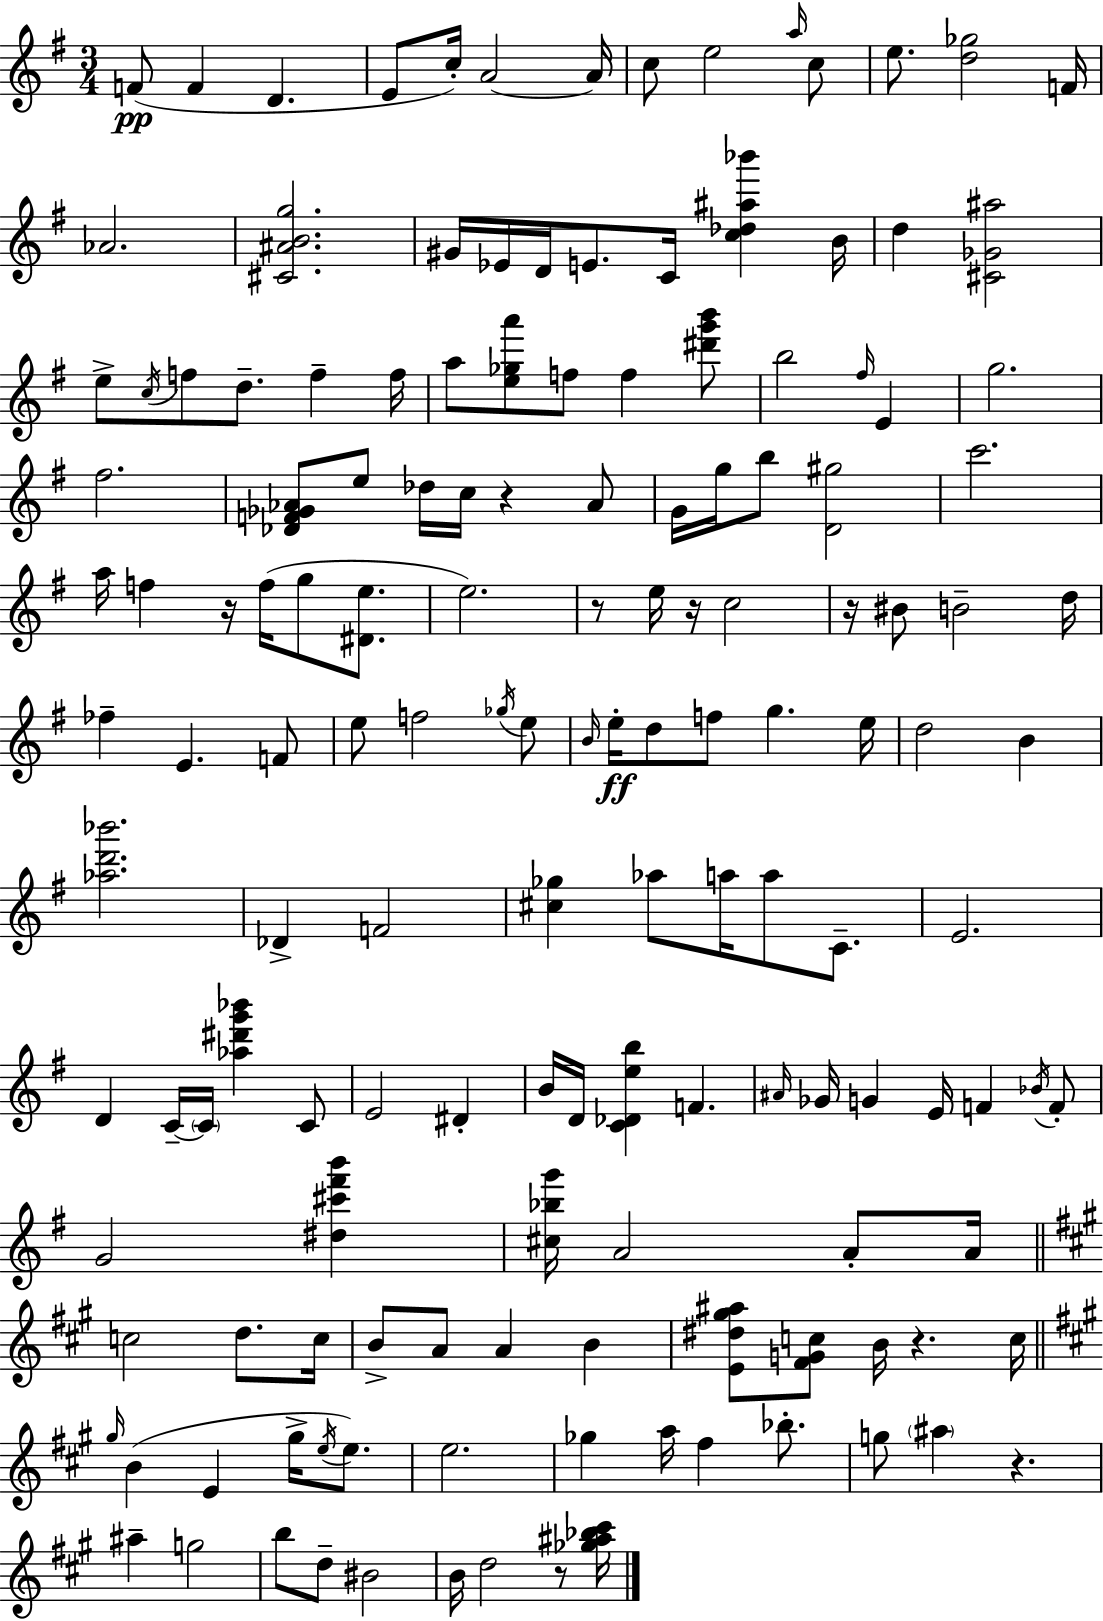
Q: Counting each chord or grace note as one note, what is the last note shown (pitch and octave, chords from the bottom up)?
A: [Gb5,A#5,Bb5,C#6]